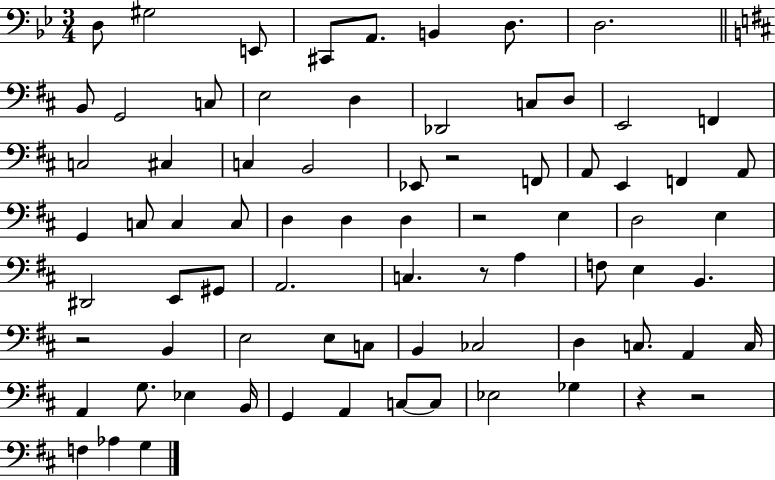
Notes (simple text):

D3/e G#3/h E2/e C#2/e A2/e. B2/q D3/e. D3/h. B2/e G2/h C3/e E3/h D3/q Db2/h C3/e D3/e E2/h F2/q C3/h C#3/q C3/q B2/h Eb2/e R/h F2/e A2/e E2/q F2/q A2/e G2/q C3/e C3/q C3/e D3/q D3/q D3/q R/h E3/q D3/h E3/q D#2/h E2/e G#2/e A2/h. C3/q. R/e A3/q F3/e E3/q B2/q. R/h B2/q E3/h E3/e C3/e B2/q Cb3/h D3/q C3/e. A2/q C3/s A2/q G3/e. Eb3/q B2/s G2/q A2/q C3/e C3/e Eb3/h Gb3/q R/q R/h F3/q Ab3/q G3/q